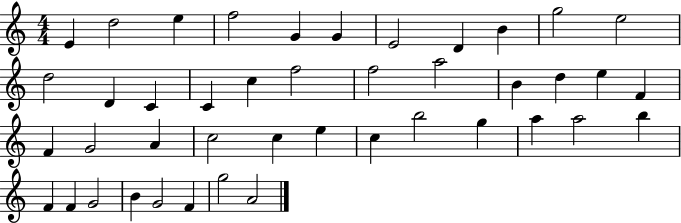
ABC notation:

X:1
T:
M:4/4
L:1/8
K:C
E2 d4 e2 | f4 G2 G2 | E4 D2 B2 | g4 e4 |
d4 D2 C2 | C2 c2 f4 | f4 a4 | B2 d2 e2 F2 |
F2 G4 A2 | c4 c2 e2 | c2 b4 g2 | a2 a4 b2 |
F2 F2 G4 | B2 G4 F2 | g4 A4 |]